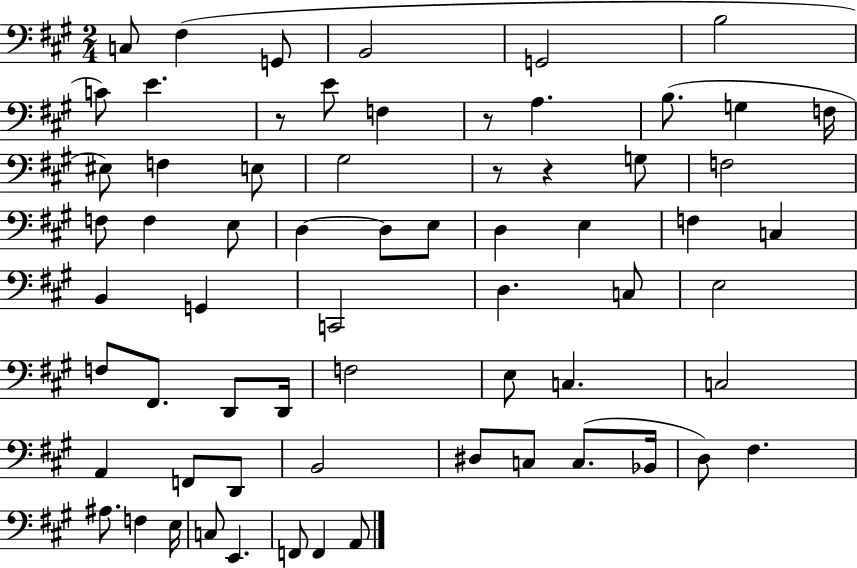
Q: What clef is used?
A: bass